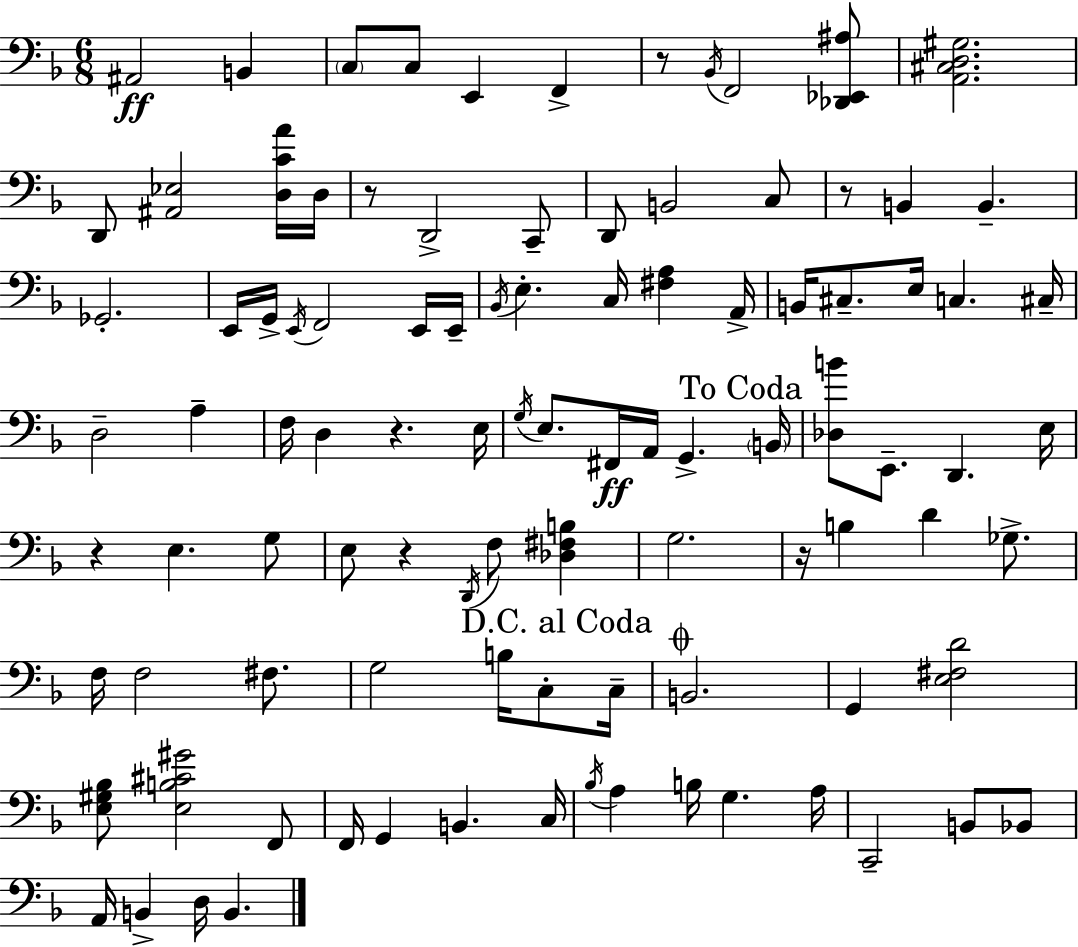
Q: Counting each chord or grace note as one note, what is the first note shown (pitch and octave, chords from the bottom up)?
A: A#2